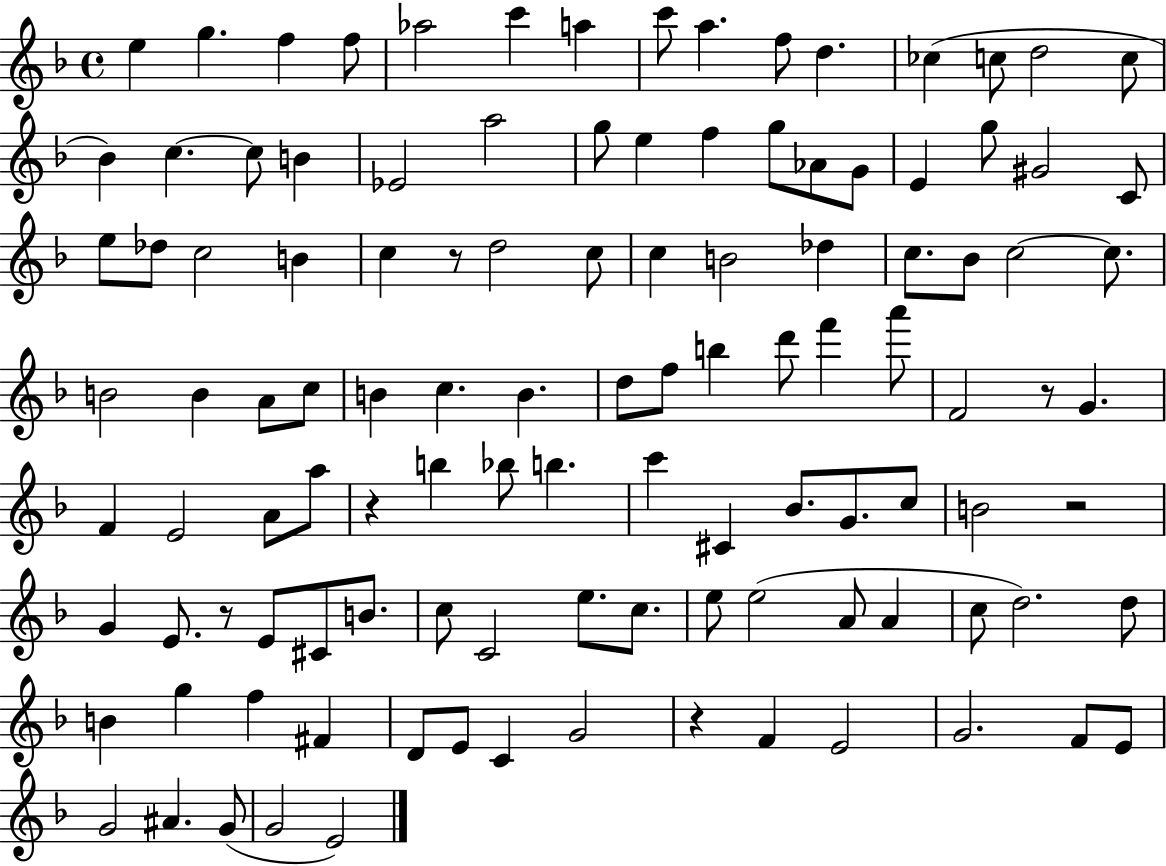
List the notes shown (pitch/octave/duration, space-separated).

E5/q G5/q. F5/q F5/e Ab5/h C6/q A5/q C6/e A5/q. F5/e D5/q. Cb5/q C5/e D5/h C5/e Bb4/q C5/q. C5/e B4/q Eb4/h A5/h G5/e E5/q F5/q G5/e Ab4/e G4/e E4/q G5/e G#4/h C4/e E5/e Db5/e C5/h B4/q C5/q R/e D5/h C5/e C5/q B4/h Db5/q C5/e. Bb4/e C5/h C5/e. B4/h B4/q A4/e C5/e B4/q C5/q. B4/q. D5/e F5/e B5/q D6/e F6/q A6/e F4/h R/e G4/q. F4/q E4/h A4/e A5/e R/q B5/q Bb5/e B5/q. C6/q C#4/q Bb4/e. G4/e. C5/e B4/h R/h G4/q E4/e. R/e E4/e C#4/e B4/e. C5/e C4/h E5/e. C5/e. E5/e E5/h A4/e A4/q C5/e D5/h. D5/e B4/q G5/q F5/q F#4/q D4/e E4/e C4/q G4/h R/q F4/q E4/h G4/h. F4/e E4/e G4/h A#4/q. G4/e G4/h E4/h